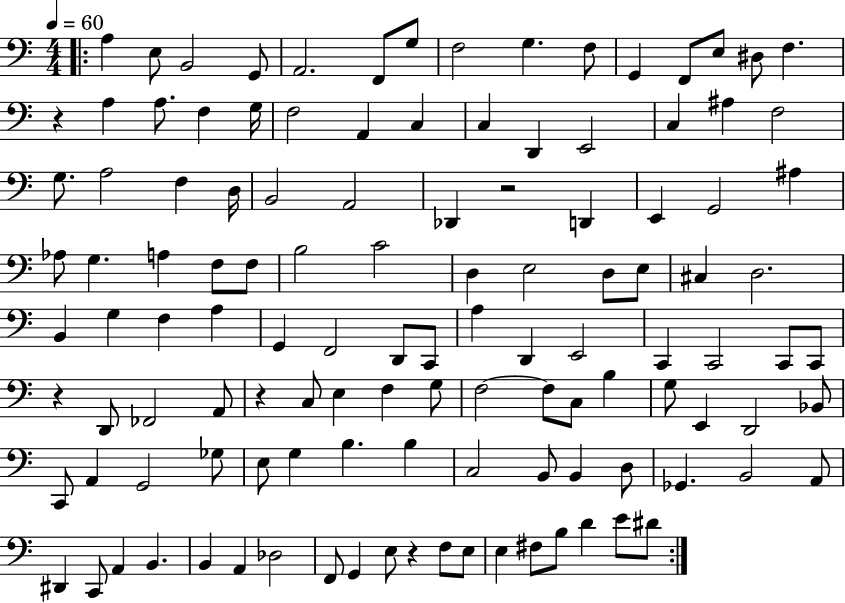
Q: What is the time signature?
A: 4/4